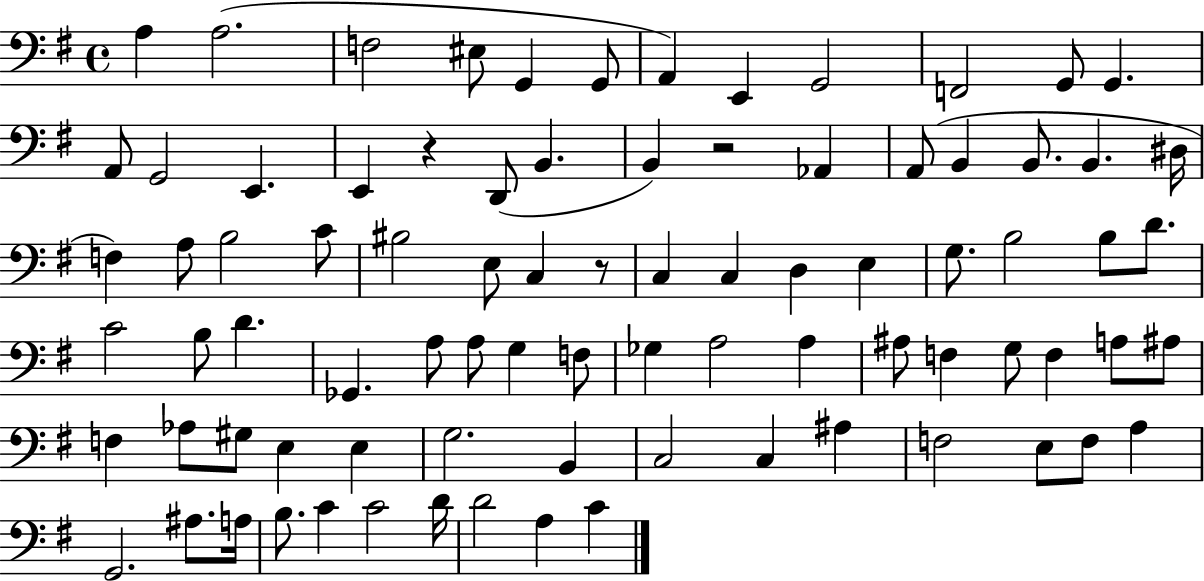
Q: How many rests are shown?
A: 3